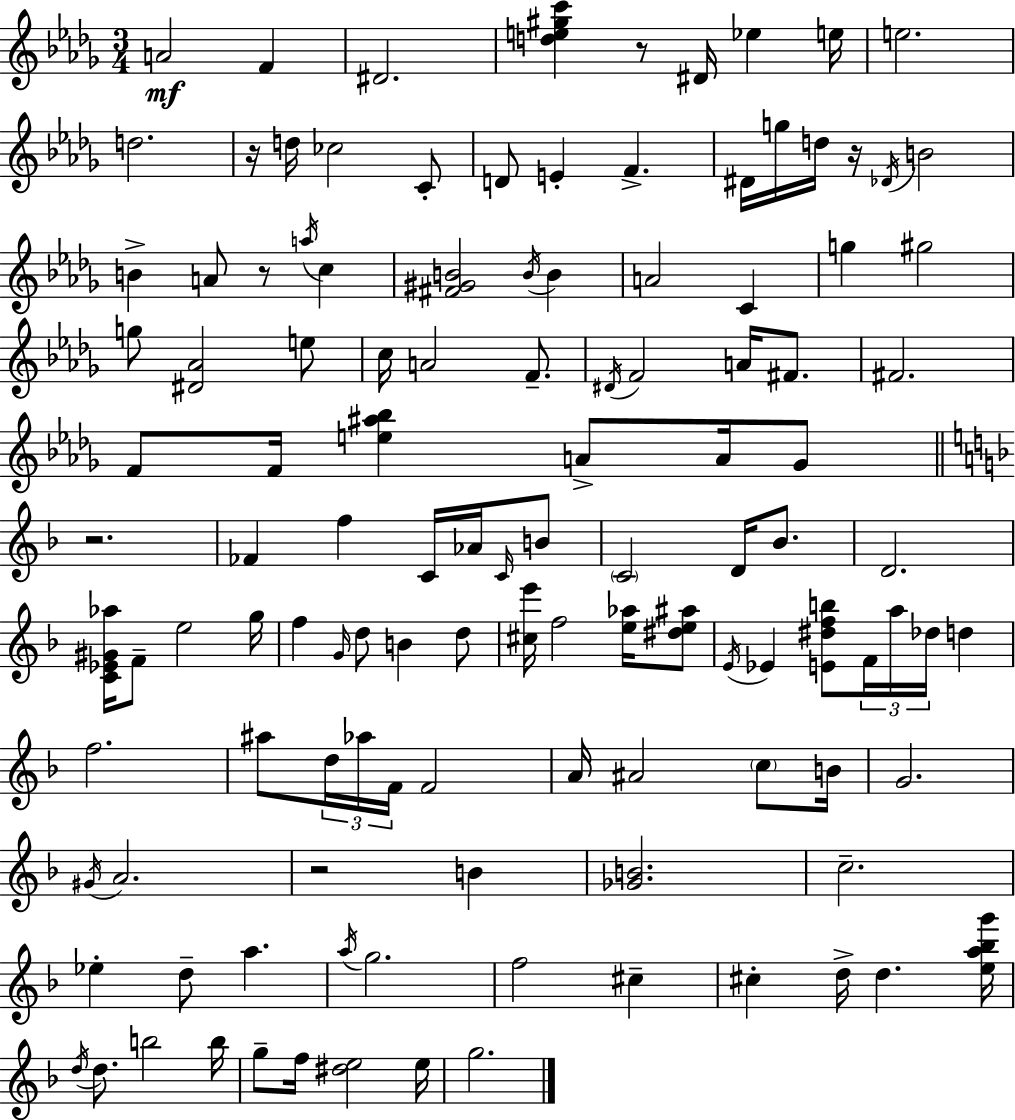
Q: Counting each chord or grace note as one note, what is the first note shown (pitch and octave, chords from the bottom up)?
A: A4